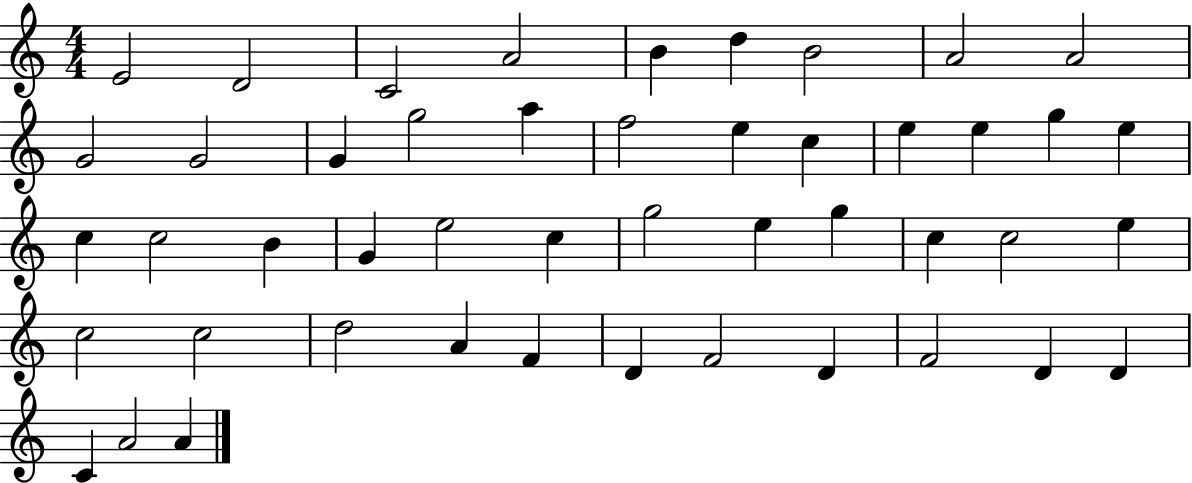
X:1
T:
M:4/4
L:1/8
K:C
E4 D4 | C4 A4 | B2 d2 B4 | A4 A4 |
G4 G4 | G2 g4 a2 | f4 e2 c2 | e2 e2 g2 e2 |
c2 c4 B2 | G2 e4 c2 | g4 e2 g2 | c2 c4 e2 |
c4 c4 | d4 A2 F2 | D2 F4 D2 | F4 D2 D2 |
C2 A4 A2 |]